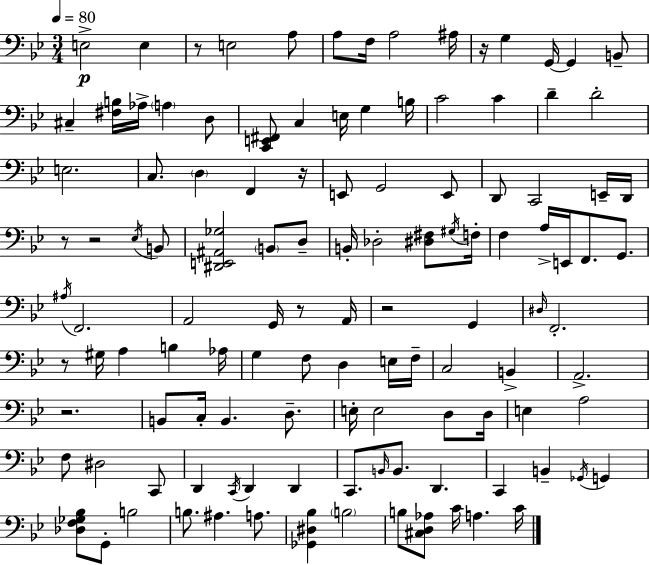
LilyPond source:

{
  \clef bass
  \numericTimeSignature
  \time 3/4
  \key g \minor
  \tempo 4 = 80
  e2->\p e4 | r8 e2 a8 | a8 f16 a2 ais16 | r16 g4 g,16~ g,4 b,8-- | \break cis4-- <fis b>16 aes16-> \parenthesize a4 d8 | <c, e, fis,>8 c4 e16 g4 b16 | c'2 c'4 | d'4-- d'2-. | \break e2. | c8. \parenthesize d4 f,4 r16 | e,8 g,2 e,8 | d,8 c,2 e,16-- d,16 | \break r8 r2 \acciaccatura { ees16 } b,8 | <dis, e, ais, ges>2 \parenthesize b,8 d8-- | b,16-. des2-. <dis fis>8 \acciaccatura { gis16 } f16-. | f4 a16-> e,16 f,8. g,8. | \break \acciaccatura { ais16 } f,2. | a,2 g,16 r8 a,16 | r2 g,4 | \grace { dis16 } f,2.-. | \break r8 gis16 a4 b4 aes16 | g4 f8 d4 e16 f16-- | c2 b,4-> | a,2.-> | \break r2. | b,8 c16-. b,4. d8.-- | e16-. e2 d8 d16 | e4 a2 | \break f8 dis2 c,8 | d,4 \acciaccatura { c,16 } d,4 d,4 | c,8. \grace { b,16 } b,8. d,4. | c,4 b,4-- \acciaccatura { ges,16 } g,4 | \break <des f ges bes>8 g,8-. b2 | b8. ais4. a8. | <ges, dis bes>4 \parenthesize b2 | b8 <cis d aes>8 c'16 a4. c'16 | \break \bar "|."
}